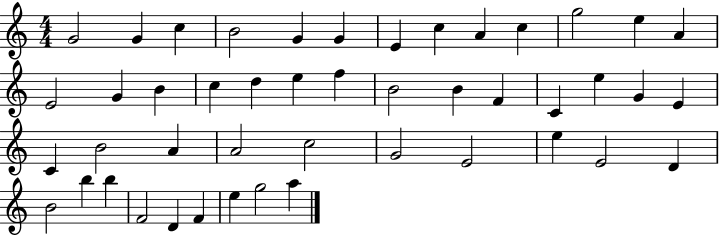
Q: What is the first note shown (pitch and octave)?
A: G4